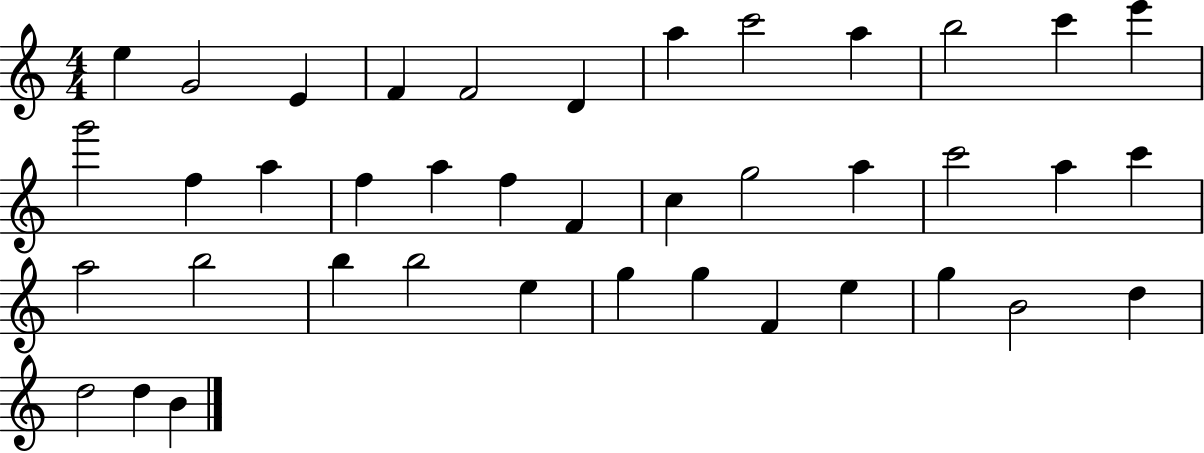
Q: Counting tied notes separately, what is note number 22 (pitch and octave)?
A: A5